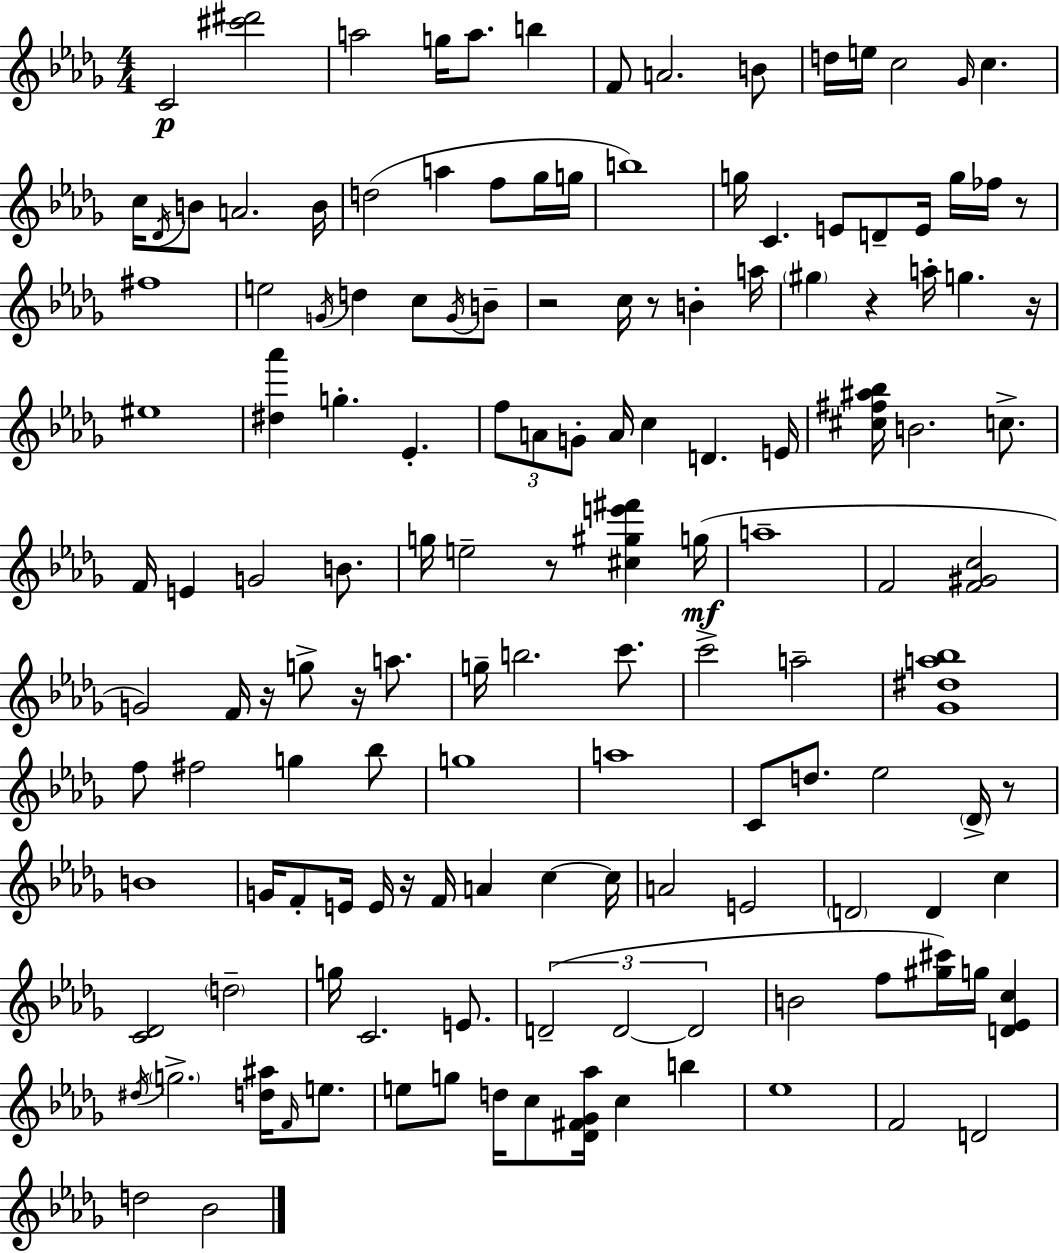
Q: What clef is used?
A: treble